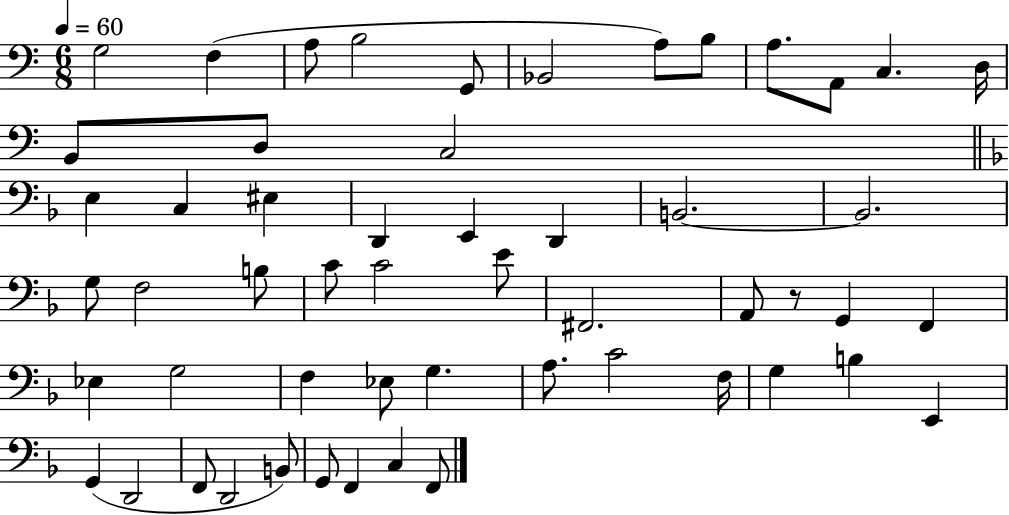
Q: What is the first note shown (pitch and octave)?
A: G3